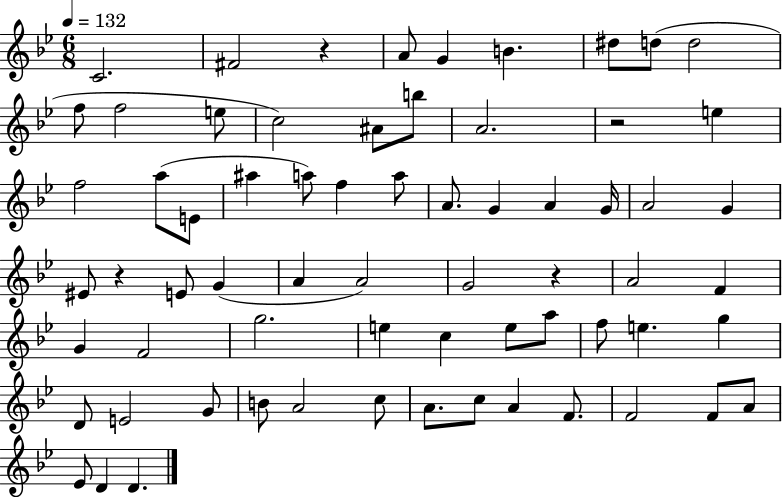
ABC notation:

X:1
T:
M:6/8
L:1/8
Q:1/4=132
K:Bb
C6 | ^F4 z2 | A G2 =B3 | ^d (=d =d4 |
f f4 =e | c4) ^A =b | A6 | z4 =e2 |
f4 (a =E | ^a2 =a) f2 =a | A3/2 G2 A2 G/2 | A4 G2 |
^E z2 =E (G2 | A2 A4) | G4 z2 | A4 F2 |
G2 F4 | g6 | =e2 c2 =e a | f =e3 g2 |
D =E4 G | =B A4 c | A3/2 c A2 F3/2 | F4 F A |
E D2 D3 |]